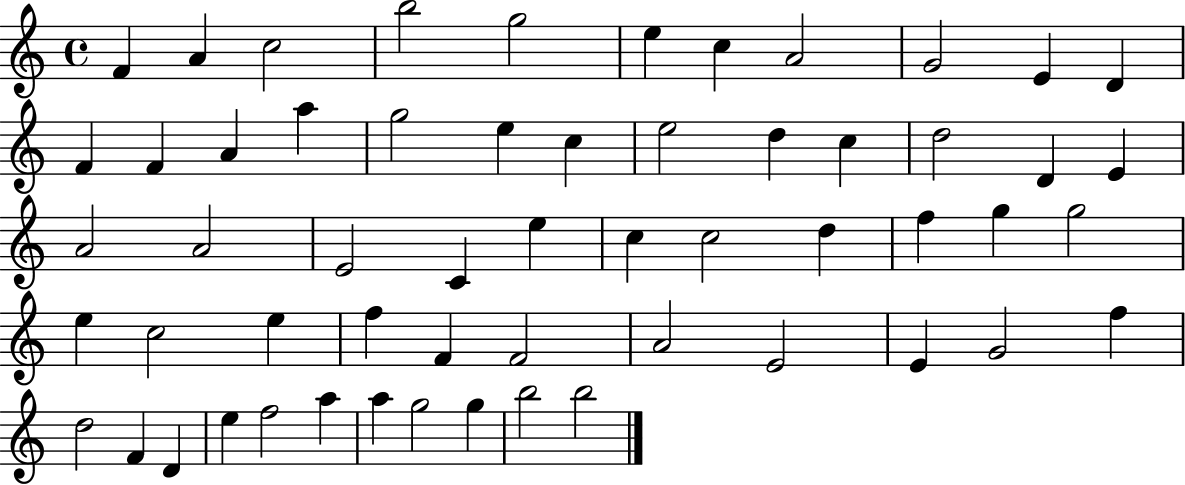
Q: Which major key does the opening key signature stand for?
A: C major